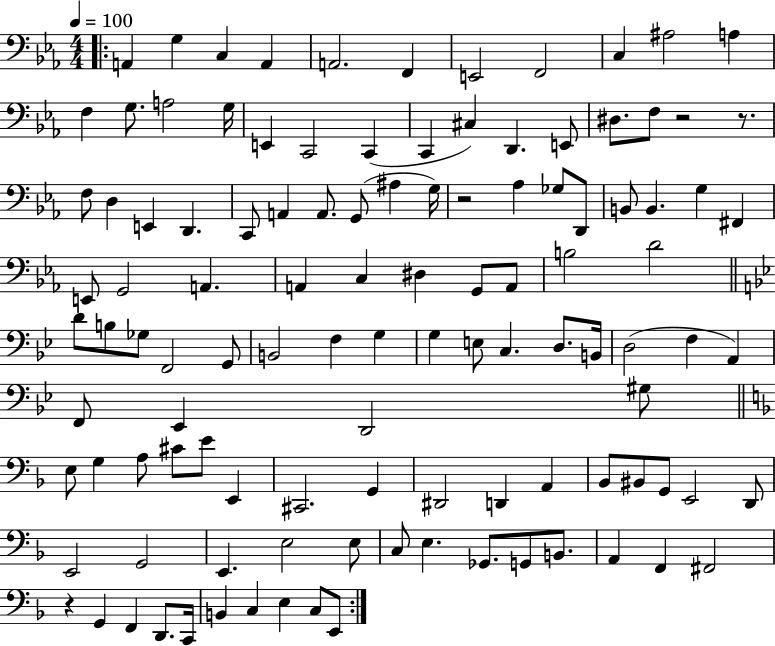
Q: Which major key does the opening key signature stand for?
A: Eb major